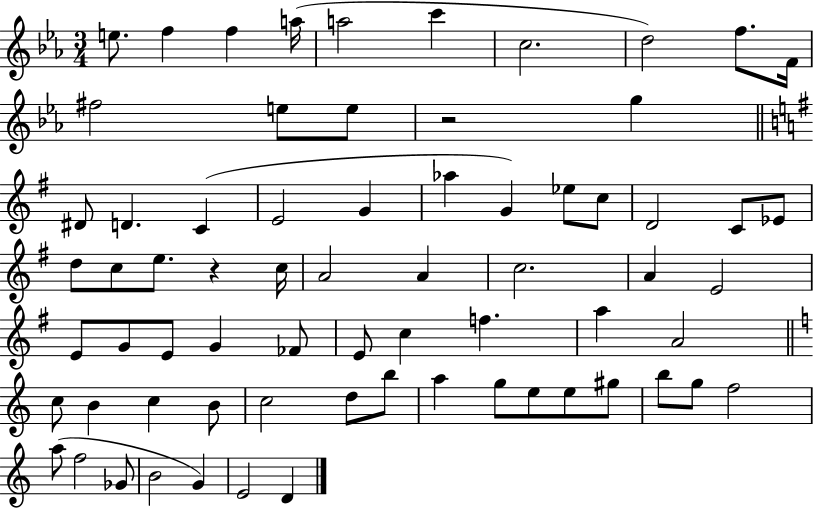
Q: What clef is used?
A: treble